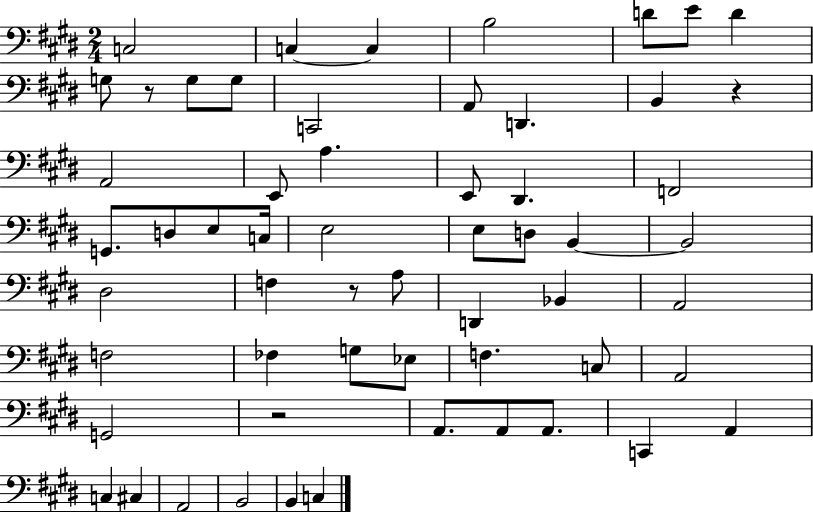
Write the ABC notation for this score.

X:1
T:
M:2/4
L:1/8
K:E clef=bass
=C,4 | =C,2- =C,2 | B,4 | =D E =D2 |
=G, z =G, =G, | =C,,4 | A,, =D,,3 | B,,2 z2 |
A,,4 | E,, A,3 | E,, D,,3 | =F,,4 |
=G,,3/2 =D, E, =C,/2 | E,4 | E, =D, B,,2- | B,,4 |
D,4 | =F,2 z A, | =D,,2 _B,,2 | A,,4 |
=F,4 | _F,2 =G, _E, | =F,3 =C, | A,,4 |
=G,,4 | z4 | A,,3/2 A,, A,,3/2 | =C,,2 A,,2 |
=C,2 ^C,2 | A,,4 | B,,4 | B,,2 =C,2 |]